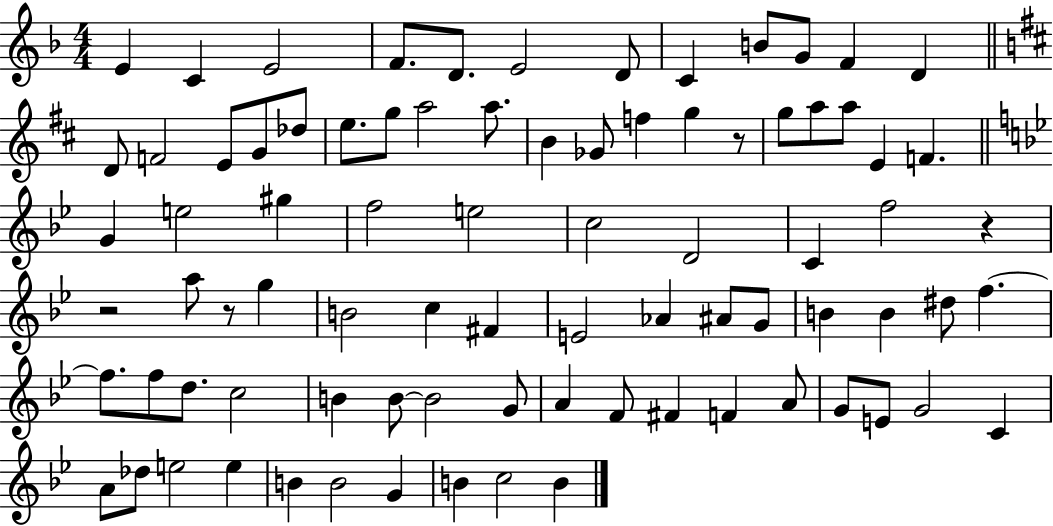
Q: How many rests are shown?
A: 4